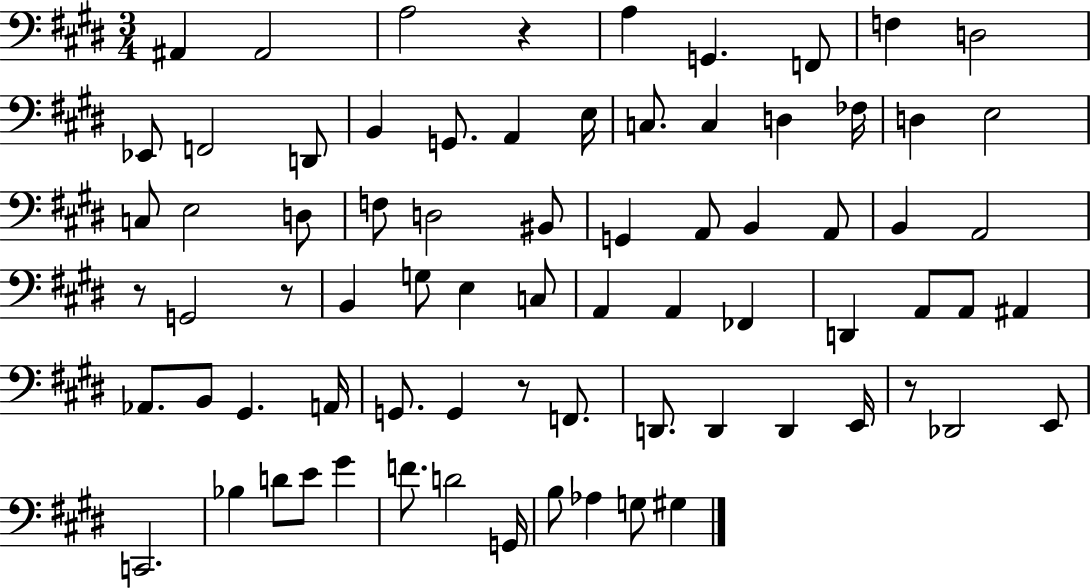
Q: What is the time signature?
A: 3/4